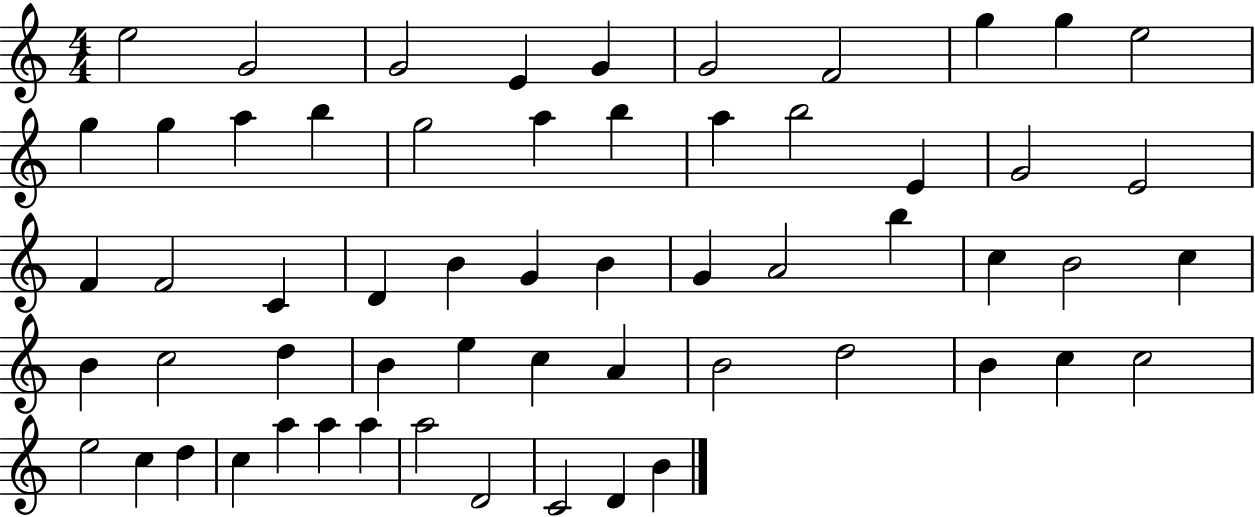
{
  \clef treble
  \numericTimeSignature
  \time 4/4
  \key c \major
  e''2 g'2 | g'2 e'4 g'4 | g'2 f'2 | g''4 g''4 e''2 | \break g''4 g''4 a''4 b''4 | g''2 a''4 b''4 | a''4 b''2 e'4 | g'2 e'2 | \break f'4 f'2 c'4 | d'4 b'4 g'4 b'4 | g'4 a'2 b''4 | c''4 b'2 c''4 | \break b'4 c''2 d''4 | b'4 e''4 c''4 a'4 | b'2 d''2 | b'4 c''4 c''2 | \break e''2 c''4 d''4 | c''4 a''4 a''4 a''4 | a''2 d'2 | c'2 d'4 b'4 | \break \bar "|."
}